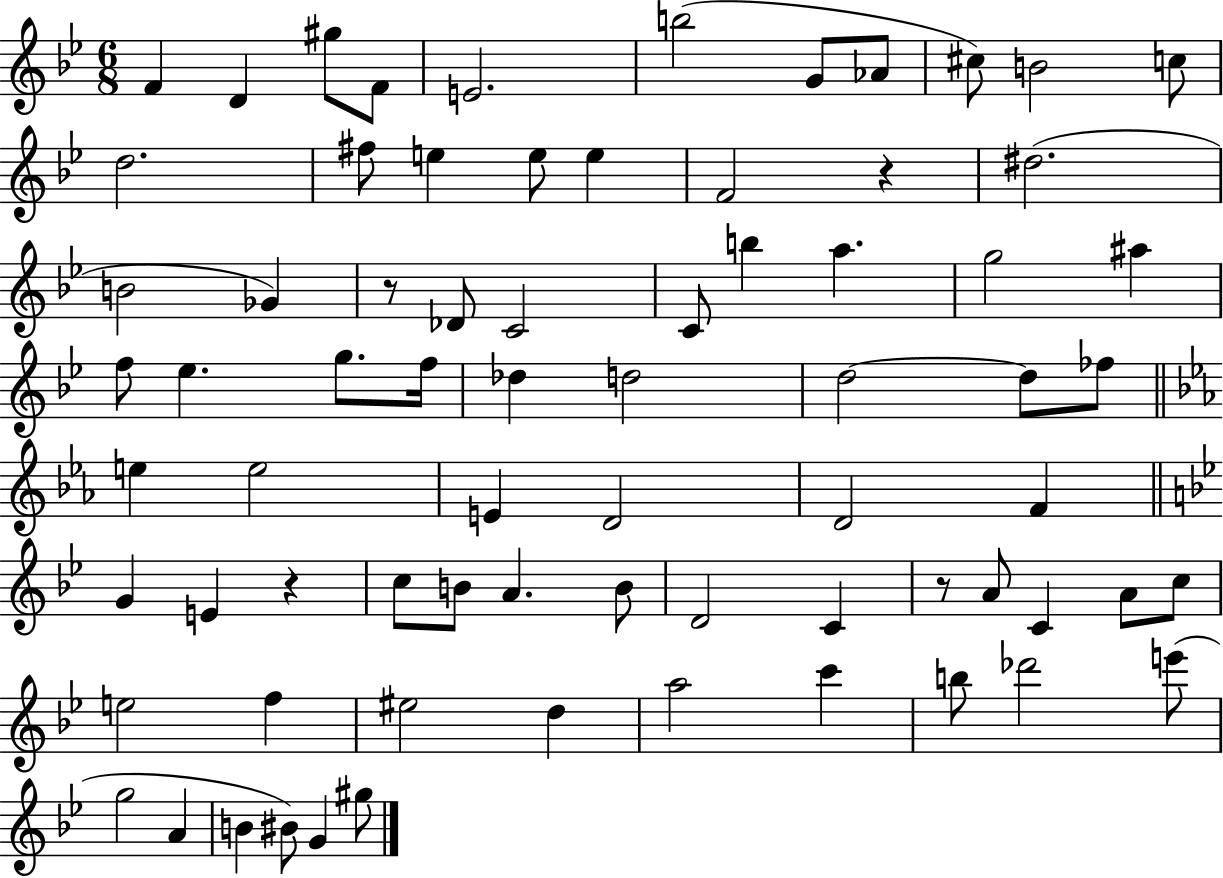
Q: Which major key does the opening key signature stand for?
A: Bb major